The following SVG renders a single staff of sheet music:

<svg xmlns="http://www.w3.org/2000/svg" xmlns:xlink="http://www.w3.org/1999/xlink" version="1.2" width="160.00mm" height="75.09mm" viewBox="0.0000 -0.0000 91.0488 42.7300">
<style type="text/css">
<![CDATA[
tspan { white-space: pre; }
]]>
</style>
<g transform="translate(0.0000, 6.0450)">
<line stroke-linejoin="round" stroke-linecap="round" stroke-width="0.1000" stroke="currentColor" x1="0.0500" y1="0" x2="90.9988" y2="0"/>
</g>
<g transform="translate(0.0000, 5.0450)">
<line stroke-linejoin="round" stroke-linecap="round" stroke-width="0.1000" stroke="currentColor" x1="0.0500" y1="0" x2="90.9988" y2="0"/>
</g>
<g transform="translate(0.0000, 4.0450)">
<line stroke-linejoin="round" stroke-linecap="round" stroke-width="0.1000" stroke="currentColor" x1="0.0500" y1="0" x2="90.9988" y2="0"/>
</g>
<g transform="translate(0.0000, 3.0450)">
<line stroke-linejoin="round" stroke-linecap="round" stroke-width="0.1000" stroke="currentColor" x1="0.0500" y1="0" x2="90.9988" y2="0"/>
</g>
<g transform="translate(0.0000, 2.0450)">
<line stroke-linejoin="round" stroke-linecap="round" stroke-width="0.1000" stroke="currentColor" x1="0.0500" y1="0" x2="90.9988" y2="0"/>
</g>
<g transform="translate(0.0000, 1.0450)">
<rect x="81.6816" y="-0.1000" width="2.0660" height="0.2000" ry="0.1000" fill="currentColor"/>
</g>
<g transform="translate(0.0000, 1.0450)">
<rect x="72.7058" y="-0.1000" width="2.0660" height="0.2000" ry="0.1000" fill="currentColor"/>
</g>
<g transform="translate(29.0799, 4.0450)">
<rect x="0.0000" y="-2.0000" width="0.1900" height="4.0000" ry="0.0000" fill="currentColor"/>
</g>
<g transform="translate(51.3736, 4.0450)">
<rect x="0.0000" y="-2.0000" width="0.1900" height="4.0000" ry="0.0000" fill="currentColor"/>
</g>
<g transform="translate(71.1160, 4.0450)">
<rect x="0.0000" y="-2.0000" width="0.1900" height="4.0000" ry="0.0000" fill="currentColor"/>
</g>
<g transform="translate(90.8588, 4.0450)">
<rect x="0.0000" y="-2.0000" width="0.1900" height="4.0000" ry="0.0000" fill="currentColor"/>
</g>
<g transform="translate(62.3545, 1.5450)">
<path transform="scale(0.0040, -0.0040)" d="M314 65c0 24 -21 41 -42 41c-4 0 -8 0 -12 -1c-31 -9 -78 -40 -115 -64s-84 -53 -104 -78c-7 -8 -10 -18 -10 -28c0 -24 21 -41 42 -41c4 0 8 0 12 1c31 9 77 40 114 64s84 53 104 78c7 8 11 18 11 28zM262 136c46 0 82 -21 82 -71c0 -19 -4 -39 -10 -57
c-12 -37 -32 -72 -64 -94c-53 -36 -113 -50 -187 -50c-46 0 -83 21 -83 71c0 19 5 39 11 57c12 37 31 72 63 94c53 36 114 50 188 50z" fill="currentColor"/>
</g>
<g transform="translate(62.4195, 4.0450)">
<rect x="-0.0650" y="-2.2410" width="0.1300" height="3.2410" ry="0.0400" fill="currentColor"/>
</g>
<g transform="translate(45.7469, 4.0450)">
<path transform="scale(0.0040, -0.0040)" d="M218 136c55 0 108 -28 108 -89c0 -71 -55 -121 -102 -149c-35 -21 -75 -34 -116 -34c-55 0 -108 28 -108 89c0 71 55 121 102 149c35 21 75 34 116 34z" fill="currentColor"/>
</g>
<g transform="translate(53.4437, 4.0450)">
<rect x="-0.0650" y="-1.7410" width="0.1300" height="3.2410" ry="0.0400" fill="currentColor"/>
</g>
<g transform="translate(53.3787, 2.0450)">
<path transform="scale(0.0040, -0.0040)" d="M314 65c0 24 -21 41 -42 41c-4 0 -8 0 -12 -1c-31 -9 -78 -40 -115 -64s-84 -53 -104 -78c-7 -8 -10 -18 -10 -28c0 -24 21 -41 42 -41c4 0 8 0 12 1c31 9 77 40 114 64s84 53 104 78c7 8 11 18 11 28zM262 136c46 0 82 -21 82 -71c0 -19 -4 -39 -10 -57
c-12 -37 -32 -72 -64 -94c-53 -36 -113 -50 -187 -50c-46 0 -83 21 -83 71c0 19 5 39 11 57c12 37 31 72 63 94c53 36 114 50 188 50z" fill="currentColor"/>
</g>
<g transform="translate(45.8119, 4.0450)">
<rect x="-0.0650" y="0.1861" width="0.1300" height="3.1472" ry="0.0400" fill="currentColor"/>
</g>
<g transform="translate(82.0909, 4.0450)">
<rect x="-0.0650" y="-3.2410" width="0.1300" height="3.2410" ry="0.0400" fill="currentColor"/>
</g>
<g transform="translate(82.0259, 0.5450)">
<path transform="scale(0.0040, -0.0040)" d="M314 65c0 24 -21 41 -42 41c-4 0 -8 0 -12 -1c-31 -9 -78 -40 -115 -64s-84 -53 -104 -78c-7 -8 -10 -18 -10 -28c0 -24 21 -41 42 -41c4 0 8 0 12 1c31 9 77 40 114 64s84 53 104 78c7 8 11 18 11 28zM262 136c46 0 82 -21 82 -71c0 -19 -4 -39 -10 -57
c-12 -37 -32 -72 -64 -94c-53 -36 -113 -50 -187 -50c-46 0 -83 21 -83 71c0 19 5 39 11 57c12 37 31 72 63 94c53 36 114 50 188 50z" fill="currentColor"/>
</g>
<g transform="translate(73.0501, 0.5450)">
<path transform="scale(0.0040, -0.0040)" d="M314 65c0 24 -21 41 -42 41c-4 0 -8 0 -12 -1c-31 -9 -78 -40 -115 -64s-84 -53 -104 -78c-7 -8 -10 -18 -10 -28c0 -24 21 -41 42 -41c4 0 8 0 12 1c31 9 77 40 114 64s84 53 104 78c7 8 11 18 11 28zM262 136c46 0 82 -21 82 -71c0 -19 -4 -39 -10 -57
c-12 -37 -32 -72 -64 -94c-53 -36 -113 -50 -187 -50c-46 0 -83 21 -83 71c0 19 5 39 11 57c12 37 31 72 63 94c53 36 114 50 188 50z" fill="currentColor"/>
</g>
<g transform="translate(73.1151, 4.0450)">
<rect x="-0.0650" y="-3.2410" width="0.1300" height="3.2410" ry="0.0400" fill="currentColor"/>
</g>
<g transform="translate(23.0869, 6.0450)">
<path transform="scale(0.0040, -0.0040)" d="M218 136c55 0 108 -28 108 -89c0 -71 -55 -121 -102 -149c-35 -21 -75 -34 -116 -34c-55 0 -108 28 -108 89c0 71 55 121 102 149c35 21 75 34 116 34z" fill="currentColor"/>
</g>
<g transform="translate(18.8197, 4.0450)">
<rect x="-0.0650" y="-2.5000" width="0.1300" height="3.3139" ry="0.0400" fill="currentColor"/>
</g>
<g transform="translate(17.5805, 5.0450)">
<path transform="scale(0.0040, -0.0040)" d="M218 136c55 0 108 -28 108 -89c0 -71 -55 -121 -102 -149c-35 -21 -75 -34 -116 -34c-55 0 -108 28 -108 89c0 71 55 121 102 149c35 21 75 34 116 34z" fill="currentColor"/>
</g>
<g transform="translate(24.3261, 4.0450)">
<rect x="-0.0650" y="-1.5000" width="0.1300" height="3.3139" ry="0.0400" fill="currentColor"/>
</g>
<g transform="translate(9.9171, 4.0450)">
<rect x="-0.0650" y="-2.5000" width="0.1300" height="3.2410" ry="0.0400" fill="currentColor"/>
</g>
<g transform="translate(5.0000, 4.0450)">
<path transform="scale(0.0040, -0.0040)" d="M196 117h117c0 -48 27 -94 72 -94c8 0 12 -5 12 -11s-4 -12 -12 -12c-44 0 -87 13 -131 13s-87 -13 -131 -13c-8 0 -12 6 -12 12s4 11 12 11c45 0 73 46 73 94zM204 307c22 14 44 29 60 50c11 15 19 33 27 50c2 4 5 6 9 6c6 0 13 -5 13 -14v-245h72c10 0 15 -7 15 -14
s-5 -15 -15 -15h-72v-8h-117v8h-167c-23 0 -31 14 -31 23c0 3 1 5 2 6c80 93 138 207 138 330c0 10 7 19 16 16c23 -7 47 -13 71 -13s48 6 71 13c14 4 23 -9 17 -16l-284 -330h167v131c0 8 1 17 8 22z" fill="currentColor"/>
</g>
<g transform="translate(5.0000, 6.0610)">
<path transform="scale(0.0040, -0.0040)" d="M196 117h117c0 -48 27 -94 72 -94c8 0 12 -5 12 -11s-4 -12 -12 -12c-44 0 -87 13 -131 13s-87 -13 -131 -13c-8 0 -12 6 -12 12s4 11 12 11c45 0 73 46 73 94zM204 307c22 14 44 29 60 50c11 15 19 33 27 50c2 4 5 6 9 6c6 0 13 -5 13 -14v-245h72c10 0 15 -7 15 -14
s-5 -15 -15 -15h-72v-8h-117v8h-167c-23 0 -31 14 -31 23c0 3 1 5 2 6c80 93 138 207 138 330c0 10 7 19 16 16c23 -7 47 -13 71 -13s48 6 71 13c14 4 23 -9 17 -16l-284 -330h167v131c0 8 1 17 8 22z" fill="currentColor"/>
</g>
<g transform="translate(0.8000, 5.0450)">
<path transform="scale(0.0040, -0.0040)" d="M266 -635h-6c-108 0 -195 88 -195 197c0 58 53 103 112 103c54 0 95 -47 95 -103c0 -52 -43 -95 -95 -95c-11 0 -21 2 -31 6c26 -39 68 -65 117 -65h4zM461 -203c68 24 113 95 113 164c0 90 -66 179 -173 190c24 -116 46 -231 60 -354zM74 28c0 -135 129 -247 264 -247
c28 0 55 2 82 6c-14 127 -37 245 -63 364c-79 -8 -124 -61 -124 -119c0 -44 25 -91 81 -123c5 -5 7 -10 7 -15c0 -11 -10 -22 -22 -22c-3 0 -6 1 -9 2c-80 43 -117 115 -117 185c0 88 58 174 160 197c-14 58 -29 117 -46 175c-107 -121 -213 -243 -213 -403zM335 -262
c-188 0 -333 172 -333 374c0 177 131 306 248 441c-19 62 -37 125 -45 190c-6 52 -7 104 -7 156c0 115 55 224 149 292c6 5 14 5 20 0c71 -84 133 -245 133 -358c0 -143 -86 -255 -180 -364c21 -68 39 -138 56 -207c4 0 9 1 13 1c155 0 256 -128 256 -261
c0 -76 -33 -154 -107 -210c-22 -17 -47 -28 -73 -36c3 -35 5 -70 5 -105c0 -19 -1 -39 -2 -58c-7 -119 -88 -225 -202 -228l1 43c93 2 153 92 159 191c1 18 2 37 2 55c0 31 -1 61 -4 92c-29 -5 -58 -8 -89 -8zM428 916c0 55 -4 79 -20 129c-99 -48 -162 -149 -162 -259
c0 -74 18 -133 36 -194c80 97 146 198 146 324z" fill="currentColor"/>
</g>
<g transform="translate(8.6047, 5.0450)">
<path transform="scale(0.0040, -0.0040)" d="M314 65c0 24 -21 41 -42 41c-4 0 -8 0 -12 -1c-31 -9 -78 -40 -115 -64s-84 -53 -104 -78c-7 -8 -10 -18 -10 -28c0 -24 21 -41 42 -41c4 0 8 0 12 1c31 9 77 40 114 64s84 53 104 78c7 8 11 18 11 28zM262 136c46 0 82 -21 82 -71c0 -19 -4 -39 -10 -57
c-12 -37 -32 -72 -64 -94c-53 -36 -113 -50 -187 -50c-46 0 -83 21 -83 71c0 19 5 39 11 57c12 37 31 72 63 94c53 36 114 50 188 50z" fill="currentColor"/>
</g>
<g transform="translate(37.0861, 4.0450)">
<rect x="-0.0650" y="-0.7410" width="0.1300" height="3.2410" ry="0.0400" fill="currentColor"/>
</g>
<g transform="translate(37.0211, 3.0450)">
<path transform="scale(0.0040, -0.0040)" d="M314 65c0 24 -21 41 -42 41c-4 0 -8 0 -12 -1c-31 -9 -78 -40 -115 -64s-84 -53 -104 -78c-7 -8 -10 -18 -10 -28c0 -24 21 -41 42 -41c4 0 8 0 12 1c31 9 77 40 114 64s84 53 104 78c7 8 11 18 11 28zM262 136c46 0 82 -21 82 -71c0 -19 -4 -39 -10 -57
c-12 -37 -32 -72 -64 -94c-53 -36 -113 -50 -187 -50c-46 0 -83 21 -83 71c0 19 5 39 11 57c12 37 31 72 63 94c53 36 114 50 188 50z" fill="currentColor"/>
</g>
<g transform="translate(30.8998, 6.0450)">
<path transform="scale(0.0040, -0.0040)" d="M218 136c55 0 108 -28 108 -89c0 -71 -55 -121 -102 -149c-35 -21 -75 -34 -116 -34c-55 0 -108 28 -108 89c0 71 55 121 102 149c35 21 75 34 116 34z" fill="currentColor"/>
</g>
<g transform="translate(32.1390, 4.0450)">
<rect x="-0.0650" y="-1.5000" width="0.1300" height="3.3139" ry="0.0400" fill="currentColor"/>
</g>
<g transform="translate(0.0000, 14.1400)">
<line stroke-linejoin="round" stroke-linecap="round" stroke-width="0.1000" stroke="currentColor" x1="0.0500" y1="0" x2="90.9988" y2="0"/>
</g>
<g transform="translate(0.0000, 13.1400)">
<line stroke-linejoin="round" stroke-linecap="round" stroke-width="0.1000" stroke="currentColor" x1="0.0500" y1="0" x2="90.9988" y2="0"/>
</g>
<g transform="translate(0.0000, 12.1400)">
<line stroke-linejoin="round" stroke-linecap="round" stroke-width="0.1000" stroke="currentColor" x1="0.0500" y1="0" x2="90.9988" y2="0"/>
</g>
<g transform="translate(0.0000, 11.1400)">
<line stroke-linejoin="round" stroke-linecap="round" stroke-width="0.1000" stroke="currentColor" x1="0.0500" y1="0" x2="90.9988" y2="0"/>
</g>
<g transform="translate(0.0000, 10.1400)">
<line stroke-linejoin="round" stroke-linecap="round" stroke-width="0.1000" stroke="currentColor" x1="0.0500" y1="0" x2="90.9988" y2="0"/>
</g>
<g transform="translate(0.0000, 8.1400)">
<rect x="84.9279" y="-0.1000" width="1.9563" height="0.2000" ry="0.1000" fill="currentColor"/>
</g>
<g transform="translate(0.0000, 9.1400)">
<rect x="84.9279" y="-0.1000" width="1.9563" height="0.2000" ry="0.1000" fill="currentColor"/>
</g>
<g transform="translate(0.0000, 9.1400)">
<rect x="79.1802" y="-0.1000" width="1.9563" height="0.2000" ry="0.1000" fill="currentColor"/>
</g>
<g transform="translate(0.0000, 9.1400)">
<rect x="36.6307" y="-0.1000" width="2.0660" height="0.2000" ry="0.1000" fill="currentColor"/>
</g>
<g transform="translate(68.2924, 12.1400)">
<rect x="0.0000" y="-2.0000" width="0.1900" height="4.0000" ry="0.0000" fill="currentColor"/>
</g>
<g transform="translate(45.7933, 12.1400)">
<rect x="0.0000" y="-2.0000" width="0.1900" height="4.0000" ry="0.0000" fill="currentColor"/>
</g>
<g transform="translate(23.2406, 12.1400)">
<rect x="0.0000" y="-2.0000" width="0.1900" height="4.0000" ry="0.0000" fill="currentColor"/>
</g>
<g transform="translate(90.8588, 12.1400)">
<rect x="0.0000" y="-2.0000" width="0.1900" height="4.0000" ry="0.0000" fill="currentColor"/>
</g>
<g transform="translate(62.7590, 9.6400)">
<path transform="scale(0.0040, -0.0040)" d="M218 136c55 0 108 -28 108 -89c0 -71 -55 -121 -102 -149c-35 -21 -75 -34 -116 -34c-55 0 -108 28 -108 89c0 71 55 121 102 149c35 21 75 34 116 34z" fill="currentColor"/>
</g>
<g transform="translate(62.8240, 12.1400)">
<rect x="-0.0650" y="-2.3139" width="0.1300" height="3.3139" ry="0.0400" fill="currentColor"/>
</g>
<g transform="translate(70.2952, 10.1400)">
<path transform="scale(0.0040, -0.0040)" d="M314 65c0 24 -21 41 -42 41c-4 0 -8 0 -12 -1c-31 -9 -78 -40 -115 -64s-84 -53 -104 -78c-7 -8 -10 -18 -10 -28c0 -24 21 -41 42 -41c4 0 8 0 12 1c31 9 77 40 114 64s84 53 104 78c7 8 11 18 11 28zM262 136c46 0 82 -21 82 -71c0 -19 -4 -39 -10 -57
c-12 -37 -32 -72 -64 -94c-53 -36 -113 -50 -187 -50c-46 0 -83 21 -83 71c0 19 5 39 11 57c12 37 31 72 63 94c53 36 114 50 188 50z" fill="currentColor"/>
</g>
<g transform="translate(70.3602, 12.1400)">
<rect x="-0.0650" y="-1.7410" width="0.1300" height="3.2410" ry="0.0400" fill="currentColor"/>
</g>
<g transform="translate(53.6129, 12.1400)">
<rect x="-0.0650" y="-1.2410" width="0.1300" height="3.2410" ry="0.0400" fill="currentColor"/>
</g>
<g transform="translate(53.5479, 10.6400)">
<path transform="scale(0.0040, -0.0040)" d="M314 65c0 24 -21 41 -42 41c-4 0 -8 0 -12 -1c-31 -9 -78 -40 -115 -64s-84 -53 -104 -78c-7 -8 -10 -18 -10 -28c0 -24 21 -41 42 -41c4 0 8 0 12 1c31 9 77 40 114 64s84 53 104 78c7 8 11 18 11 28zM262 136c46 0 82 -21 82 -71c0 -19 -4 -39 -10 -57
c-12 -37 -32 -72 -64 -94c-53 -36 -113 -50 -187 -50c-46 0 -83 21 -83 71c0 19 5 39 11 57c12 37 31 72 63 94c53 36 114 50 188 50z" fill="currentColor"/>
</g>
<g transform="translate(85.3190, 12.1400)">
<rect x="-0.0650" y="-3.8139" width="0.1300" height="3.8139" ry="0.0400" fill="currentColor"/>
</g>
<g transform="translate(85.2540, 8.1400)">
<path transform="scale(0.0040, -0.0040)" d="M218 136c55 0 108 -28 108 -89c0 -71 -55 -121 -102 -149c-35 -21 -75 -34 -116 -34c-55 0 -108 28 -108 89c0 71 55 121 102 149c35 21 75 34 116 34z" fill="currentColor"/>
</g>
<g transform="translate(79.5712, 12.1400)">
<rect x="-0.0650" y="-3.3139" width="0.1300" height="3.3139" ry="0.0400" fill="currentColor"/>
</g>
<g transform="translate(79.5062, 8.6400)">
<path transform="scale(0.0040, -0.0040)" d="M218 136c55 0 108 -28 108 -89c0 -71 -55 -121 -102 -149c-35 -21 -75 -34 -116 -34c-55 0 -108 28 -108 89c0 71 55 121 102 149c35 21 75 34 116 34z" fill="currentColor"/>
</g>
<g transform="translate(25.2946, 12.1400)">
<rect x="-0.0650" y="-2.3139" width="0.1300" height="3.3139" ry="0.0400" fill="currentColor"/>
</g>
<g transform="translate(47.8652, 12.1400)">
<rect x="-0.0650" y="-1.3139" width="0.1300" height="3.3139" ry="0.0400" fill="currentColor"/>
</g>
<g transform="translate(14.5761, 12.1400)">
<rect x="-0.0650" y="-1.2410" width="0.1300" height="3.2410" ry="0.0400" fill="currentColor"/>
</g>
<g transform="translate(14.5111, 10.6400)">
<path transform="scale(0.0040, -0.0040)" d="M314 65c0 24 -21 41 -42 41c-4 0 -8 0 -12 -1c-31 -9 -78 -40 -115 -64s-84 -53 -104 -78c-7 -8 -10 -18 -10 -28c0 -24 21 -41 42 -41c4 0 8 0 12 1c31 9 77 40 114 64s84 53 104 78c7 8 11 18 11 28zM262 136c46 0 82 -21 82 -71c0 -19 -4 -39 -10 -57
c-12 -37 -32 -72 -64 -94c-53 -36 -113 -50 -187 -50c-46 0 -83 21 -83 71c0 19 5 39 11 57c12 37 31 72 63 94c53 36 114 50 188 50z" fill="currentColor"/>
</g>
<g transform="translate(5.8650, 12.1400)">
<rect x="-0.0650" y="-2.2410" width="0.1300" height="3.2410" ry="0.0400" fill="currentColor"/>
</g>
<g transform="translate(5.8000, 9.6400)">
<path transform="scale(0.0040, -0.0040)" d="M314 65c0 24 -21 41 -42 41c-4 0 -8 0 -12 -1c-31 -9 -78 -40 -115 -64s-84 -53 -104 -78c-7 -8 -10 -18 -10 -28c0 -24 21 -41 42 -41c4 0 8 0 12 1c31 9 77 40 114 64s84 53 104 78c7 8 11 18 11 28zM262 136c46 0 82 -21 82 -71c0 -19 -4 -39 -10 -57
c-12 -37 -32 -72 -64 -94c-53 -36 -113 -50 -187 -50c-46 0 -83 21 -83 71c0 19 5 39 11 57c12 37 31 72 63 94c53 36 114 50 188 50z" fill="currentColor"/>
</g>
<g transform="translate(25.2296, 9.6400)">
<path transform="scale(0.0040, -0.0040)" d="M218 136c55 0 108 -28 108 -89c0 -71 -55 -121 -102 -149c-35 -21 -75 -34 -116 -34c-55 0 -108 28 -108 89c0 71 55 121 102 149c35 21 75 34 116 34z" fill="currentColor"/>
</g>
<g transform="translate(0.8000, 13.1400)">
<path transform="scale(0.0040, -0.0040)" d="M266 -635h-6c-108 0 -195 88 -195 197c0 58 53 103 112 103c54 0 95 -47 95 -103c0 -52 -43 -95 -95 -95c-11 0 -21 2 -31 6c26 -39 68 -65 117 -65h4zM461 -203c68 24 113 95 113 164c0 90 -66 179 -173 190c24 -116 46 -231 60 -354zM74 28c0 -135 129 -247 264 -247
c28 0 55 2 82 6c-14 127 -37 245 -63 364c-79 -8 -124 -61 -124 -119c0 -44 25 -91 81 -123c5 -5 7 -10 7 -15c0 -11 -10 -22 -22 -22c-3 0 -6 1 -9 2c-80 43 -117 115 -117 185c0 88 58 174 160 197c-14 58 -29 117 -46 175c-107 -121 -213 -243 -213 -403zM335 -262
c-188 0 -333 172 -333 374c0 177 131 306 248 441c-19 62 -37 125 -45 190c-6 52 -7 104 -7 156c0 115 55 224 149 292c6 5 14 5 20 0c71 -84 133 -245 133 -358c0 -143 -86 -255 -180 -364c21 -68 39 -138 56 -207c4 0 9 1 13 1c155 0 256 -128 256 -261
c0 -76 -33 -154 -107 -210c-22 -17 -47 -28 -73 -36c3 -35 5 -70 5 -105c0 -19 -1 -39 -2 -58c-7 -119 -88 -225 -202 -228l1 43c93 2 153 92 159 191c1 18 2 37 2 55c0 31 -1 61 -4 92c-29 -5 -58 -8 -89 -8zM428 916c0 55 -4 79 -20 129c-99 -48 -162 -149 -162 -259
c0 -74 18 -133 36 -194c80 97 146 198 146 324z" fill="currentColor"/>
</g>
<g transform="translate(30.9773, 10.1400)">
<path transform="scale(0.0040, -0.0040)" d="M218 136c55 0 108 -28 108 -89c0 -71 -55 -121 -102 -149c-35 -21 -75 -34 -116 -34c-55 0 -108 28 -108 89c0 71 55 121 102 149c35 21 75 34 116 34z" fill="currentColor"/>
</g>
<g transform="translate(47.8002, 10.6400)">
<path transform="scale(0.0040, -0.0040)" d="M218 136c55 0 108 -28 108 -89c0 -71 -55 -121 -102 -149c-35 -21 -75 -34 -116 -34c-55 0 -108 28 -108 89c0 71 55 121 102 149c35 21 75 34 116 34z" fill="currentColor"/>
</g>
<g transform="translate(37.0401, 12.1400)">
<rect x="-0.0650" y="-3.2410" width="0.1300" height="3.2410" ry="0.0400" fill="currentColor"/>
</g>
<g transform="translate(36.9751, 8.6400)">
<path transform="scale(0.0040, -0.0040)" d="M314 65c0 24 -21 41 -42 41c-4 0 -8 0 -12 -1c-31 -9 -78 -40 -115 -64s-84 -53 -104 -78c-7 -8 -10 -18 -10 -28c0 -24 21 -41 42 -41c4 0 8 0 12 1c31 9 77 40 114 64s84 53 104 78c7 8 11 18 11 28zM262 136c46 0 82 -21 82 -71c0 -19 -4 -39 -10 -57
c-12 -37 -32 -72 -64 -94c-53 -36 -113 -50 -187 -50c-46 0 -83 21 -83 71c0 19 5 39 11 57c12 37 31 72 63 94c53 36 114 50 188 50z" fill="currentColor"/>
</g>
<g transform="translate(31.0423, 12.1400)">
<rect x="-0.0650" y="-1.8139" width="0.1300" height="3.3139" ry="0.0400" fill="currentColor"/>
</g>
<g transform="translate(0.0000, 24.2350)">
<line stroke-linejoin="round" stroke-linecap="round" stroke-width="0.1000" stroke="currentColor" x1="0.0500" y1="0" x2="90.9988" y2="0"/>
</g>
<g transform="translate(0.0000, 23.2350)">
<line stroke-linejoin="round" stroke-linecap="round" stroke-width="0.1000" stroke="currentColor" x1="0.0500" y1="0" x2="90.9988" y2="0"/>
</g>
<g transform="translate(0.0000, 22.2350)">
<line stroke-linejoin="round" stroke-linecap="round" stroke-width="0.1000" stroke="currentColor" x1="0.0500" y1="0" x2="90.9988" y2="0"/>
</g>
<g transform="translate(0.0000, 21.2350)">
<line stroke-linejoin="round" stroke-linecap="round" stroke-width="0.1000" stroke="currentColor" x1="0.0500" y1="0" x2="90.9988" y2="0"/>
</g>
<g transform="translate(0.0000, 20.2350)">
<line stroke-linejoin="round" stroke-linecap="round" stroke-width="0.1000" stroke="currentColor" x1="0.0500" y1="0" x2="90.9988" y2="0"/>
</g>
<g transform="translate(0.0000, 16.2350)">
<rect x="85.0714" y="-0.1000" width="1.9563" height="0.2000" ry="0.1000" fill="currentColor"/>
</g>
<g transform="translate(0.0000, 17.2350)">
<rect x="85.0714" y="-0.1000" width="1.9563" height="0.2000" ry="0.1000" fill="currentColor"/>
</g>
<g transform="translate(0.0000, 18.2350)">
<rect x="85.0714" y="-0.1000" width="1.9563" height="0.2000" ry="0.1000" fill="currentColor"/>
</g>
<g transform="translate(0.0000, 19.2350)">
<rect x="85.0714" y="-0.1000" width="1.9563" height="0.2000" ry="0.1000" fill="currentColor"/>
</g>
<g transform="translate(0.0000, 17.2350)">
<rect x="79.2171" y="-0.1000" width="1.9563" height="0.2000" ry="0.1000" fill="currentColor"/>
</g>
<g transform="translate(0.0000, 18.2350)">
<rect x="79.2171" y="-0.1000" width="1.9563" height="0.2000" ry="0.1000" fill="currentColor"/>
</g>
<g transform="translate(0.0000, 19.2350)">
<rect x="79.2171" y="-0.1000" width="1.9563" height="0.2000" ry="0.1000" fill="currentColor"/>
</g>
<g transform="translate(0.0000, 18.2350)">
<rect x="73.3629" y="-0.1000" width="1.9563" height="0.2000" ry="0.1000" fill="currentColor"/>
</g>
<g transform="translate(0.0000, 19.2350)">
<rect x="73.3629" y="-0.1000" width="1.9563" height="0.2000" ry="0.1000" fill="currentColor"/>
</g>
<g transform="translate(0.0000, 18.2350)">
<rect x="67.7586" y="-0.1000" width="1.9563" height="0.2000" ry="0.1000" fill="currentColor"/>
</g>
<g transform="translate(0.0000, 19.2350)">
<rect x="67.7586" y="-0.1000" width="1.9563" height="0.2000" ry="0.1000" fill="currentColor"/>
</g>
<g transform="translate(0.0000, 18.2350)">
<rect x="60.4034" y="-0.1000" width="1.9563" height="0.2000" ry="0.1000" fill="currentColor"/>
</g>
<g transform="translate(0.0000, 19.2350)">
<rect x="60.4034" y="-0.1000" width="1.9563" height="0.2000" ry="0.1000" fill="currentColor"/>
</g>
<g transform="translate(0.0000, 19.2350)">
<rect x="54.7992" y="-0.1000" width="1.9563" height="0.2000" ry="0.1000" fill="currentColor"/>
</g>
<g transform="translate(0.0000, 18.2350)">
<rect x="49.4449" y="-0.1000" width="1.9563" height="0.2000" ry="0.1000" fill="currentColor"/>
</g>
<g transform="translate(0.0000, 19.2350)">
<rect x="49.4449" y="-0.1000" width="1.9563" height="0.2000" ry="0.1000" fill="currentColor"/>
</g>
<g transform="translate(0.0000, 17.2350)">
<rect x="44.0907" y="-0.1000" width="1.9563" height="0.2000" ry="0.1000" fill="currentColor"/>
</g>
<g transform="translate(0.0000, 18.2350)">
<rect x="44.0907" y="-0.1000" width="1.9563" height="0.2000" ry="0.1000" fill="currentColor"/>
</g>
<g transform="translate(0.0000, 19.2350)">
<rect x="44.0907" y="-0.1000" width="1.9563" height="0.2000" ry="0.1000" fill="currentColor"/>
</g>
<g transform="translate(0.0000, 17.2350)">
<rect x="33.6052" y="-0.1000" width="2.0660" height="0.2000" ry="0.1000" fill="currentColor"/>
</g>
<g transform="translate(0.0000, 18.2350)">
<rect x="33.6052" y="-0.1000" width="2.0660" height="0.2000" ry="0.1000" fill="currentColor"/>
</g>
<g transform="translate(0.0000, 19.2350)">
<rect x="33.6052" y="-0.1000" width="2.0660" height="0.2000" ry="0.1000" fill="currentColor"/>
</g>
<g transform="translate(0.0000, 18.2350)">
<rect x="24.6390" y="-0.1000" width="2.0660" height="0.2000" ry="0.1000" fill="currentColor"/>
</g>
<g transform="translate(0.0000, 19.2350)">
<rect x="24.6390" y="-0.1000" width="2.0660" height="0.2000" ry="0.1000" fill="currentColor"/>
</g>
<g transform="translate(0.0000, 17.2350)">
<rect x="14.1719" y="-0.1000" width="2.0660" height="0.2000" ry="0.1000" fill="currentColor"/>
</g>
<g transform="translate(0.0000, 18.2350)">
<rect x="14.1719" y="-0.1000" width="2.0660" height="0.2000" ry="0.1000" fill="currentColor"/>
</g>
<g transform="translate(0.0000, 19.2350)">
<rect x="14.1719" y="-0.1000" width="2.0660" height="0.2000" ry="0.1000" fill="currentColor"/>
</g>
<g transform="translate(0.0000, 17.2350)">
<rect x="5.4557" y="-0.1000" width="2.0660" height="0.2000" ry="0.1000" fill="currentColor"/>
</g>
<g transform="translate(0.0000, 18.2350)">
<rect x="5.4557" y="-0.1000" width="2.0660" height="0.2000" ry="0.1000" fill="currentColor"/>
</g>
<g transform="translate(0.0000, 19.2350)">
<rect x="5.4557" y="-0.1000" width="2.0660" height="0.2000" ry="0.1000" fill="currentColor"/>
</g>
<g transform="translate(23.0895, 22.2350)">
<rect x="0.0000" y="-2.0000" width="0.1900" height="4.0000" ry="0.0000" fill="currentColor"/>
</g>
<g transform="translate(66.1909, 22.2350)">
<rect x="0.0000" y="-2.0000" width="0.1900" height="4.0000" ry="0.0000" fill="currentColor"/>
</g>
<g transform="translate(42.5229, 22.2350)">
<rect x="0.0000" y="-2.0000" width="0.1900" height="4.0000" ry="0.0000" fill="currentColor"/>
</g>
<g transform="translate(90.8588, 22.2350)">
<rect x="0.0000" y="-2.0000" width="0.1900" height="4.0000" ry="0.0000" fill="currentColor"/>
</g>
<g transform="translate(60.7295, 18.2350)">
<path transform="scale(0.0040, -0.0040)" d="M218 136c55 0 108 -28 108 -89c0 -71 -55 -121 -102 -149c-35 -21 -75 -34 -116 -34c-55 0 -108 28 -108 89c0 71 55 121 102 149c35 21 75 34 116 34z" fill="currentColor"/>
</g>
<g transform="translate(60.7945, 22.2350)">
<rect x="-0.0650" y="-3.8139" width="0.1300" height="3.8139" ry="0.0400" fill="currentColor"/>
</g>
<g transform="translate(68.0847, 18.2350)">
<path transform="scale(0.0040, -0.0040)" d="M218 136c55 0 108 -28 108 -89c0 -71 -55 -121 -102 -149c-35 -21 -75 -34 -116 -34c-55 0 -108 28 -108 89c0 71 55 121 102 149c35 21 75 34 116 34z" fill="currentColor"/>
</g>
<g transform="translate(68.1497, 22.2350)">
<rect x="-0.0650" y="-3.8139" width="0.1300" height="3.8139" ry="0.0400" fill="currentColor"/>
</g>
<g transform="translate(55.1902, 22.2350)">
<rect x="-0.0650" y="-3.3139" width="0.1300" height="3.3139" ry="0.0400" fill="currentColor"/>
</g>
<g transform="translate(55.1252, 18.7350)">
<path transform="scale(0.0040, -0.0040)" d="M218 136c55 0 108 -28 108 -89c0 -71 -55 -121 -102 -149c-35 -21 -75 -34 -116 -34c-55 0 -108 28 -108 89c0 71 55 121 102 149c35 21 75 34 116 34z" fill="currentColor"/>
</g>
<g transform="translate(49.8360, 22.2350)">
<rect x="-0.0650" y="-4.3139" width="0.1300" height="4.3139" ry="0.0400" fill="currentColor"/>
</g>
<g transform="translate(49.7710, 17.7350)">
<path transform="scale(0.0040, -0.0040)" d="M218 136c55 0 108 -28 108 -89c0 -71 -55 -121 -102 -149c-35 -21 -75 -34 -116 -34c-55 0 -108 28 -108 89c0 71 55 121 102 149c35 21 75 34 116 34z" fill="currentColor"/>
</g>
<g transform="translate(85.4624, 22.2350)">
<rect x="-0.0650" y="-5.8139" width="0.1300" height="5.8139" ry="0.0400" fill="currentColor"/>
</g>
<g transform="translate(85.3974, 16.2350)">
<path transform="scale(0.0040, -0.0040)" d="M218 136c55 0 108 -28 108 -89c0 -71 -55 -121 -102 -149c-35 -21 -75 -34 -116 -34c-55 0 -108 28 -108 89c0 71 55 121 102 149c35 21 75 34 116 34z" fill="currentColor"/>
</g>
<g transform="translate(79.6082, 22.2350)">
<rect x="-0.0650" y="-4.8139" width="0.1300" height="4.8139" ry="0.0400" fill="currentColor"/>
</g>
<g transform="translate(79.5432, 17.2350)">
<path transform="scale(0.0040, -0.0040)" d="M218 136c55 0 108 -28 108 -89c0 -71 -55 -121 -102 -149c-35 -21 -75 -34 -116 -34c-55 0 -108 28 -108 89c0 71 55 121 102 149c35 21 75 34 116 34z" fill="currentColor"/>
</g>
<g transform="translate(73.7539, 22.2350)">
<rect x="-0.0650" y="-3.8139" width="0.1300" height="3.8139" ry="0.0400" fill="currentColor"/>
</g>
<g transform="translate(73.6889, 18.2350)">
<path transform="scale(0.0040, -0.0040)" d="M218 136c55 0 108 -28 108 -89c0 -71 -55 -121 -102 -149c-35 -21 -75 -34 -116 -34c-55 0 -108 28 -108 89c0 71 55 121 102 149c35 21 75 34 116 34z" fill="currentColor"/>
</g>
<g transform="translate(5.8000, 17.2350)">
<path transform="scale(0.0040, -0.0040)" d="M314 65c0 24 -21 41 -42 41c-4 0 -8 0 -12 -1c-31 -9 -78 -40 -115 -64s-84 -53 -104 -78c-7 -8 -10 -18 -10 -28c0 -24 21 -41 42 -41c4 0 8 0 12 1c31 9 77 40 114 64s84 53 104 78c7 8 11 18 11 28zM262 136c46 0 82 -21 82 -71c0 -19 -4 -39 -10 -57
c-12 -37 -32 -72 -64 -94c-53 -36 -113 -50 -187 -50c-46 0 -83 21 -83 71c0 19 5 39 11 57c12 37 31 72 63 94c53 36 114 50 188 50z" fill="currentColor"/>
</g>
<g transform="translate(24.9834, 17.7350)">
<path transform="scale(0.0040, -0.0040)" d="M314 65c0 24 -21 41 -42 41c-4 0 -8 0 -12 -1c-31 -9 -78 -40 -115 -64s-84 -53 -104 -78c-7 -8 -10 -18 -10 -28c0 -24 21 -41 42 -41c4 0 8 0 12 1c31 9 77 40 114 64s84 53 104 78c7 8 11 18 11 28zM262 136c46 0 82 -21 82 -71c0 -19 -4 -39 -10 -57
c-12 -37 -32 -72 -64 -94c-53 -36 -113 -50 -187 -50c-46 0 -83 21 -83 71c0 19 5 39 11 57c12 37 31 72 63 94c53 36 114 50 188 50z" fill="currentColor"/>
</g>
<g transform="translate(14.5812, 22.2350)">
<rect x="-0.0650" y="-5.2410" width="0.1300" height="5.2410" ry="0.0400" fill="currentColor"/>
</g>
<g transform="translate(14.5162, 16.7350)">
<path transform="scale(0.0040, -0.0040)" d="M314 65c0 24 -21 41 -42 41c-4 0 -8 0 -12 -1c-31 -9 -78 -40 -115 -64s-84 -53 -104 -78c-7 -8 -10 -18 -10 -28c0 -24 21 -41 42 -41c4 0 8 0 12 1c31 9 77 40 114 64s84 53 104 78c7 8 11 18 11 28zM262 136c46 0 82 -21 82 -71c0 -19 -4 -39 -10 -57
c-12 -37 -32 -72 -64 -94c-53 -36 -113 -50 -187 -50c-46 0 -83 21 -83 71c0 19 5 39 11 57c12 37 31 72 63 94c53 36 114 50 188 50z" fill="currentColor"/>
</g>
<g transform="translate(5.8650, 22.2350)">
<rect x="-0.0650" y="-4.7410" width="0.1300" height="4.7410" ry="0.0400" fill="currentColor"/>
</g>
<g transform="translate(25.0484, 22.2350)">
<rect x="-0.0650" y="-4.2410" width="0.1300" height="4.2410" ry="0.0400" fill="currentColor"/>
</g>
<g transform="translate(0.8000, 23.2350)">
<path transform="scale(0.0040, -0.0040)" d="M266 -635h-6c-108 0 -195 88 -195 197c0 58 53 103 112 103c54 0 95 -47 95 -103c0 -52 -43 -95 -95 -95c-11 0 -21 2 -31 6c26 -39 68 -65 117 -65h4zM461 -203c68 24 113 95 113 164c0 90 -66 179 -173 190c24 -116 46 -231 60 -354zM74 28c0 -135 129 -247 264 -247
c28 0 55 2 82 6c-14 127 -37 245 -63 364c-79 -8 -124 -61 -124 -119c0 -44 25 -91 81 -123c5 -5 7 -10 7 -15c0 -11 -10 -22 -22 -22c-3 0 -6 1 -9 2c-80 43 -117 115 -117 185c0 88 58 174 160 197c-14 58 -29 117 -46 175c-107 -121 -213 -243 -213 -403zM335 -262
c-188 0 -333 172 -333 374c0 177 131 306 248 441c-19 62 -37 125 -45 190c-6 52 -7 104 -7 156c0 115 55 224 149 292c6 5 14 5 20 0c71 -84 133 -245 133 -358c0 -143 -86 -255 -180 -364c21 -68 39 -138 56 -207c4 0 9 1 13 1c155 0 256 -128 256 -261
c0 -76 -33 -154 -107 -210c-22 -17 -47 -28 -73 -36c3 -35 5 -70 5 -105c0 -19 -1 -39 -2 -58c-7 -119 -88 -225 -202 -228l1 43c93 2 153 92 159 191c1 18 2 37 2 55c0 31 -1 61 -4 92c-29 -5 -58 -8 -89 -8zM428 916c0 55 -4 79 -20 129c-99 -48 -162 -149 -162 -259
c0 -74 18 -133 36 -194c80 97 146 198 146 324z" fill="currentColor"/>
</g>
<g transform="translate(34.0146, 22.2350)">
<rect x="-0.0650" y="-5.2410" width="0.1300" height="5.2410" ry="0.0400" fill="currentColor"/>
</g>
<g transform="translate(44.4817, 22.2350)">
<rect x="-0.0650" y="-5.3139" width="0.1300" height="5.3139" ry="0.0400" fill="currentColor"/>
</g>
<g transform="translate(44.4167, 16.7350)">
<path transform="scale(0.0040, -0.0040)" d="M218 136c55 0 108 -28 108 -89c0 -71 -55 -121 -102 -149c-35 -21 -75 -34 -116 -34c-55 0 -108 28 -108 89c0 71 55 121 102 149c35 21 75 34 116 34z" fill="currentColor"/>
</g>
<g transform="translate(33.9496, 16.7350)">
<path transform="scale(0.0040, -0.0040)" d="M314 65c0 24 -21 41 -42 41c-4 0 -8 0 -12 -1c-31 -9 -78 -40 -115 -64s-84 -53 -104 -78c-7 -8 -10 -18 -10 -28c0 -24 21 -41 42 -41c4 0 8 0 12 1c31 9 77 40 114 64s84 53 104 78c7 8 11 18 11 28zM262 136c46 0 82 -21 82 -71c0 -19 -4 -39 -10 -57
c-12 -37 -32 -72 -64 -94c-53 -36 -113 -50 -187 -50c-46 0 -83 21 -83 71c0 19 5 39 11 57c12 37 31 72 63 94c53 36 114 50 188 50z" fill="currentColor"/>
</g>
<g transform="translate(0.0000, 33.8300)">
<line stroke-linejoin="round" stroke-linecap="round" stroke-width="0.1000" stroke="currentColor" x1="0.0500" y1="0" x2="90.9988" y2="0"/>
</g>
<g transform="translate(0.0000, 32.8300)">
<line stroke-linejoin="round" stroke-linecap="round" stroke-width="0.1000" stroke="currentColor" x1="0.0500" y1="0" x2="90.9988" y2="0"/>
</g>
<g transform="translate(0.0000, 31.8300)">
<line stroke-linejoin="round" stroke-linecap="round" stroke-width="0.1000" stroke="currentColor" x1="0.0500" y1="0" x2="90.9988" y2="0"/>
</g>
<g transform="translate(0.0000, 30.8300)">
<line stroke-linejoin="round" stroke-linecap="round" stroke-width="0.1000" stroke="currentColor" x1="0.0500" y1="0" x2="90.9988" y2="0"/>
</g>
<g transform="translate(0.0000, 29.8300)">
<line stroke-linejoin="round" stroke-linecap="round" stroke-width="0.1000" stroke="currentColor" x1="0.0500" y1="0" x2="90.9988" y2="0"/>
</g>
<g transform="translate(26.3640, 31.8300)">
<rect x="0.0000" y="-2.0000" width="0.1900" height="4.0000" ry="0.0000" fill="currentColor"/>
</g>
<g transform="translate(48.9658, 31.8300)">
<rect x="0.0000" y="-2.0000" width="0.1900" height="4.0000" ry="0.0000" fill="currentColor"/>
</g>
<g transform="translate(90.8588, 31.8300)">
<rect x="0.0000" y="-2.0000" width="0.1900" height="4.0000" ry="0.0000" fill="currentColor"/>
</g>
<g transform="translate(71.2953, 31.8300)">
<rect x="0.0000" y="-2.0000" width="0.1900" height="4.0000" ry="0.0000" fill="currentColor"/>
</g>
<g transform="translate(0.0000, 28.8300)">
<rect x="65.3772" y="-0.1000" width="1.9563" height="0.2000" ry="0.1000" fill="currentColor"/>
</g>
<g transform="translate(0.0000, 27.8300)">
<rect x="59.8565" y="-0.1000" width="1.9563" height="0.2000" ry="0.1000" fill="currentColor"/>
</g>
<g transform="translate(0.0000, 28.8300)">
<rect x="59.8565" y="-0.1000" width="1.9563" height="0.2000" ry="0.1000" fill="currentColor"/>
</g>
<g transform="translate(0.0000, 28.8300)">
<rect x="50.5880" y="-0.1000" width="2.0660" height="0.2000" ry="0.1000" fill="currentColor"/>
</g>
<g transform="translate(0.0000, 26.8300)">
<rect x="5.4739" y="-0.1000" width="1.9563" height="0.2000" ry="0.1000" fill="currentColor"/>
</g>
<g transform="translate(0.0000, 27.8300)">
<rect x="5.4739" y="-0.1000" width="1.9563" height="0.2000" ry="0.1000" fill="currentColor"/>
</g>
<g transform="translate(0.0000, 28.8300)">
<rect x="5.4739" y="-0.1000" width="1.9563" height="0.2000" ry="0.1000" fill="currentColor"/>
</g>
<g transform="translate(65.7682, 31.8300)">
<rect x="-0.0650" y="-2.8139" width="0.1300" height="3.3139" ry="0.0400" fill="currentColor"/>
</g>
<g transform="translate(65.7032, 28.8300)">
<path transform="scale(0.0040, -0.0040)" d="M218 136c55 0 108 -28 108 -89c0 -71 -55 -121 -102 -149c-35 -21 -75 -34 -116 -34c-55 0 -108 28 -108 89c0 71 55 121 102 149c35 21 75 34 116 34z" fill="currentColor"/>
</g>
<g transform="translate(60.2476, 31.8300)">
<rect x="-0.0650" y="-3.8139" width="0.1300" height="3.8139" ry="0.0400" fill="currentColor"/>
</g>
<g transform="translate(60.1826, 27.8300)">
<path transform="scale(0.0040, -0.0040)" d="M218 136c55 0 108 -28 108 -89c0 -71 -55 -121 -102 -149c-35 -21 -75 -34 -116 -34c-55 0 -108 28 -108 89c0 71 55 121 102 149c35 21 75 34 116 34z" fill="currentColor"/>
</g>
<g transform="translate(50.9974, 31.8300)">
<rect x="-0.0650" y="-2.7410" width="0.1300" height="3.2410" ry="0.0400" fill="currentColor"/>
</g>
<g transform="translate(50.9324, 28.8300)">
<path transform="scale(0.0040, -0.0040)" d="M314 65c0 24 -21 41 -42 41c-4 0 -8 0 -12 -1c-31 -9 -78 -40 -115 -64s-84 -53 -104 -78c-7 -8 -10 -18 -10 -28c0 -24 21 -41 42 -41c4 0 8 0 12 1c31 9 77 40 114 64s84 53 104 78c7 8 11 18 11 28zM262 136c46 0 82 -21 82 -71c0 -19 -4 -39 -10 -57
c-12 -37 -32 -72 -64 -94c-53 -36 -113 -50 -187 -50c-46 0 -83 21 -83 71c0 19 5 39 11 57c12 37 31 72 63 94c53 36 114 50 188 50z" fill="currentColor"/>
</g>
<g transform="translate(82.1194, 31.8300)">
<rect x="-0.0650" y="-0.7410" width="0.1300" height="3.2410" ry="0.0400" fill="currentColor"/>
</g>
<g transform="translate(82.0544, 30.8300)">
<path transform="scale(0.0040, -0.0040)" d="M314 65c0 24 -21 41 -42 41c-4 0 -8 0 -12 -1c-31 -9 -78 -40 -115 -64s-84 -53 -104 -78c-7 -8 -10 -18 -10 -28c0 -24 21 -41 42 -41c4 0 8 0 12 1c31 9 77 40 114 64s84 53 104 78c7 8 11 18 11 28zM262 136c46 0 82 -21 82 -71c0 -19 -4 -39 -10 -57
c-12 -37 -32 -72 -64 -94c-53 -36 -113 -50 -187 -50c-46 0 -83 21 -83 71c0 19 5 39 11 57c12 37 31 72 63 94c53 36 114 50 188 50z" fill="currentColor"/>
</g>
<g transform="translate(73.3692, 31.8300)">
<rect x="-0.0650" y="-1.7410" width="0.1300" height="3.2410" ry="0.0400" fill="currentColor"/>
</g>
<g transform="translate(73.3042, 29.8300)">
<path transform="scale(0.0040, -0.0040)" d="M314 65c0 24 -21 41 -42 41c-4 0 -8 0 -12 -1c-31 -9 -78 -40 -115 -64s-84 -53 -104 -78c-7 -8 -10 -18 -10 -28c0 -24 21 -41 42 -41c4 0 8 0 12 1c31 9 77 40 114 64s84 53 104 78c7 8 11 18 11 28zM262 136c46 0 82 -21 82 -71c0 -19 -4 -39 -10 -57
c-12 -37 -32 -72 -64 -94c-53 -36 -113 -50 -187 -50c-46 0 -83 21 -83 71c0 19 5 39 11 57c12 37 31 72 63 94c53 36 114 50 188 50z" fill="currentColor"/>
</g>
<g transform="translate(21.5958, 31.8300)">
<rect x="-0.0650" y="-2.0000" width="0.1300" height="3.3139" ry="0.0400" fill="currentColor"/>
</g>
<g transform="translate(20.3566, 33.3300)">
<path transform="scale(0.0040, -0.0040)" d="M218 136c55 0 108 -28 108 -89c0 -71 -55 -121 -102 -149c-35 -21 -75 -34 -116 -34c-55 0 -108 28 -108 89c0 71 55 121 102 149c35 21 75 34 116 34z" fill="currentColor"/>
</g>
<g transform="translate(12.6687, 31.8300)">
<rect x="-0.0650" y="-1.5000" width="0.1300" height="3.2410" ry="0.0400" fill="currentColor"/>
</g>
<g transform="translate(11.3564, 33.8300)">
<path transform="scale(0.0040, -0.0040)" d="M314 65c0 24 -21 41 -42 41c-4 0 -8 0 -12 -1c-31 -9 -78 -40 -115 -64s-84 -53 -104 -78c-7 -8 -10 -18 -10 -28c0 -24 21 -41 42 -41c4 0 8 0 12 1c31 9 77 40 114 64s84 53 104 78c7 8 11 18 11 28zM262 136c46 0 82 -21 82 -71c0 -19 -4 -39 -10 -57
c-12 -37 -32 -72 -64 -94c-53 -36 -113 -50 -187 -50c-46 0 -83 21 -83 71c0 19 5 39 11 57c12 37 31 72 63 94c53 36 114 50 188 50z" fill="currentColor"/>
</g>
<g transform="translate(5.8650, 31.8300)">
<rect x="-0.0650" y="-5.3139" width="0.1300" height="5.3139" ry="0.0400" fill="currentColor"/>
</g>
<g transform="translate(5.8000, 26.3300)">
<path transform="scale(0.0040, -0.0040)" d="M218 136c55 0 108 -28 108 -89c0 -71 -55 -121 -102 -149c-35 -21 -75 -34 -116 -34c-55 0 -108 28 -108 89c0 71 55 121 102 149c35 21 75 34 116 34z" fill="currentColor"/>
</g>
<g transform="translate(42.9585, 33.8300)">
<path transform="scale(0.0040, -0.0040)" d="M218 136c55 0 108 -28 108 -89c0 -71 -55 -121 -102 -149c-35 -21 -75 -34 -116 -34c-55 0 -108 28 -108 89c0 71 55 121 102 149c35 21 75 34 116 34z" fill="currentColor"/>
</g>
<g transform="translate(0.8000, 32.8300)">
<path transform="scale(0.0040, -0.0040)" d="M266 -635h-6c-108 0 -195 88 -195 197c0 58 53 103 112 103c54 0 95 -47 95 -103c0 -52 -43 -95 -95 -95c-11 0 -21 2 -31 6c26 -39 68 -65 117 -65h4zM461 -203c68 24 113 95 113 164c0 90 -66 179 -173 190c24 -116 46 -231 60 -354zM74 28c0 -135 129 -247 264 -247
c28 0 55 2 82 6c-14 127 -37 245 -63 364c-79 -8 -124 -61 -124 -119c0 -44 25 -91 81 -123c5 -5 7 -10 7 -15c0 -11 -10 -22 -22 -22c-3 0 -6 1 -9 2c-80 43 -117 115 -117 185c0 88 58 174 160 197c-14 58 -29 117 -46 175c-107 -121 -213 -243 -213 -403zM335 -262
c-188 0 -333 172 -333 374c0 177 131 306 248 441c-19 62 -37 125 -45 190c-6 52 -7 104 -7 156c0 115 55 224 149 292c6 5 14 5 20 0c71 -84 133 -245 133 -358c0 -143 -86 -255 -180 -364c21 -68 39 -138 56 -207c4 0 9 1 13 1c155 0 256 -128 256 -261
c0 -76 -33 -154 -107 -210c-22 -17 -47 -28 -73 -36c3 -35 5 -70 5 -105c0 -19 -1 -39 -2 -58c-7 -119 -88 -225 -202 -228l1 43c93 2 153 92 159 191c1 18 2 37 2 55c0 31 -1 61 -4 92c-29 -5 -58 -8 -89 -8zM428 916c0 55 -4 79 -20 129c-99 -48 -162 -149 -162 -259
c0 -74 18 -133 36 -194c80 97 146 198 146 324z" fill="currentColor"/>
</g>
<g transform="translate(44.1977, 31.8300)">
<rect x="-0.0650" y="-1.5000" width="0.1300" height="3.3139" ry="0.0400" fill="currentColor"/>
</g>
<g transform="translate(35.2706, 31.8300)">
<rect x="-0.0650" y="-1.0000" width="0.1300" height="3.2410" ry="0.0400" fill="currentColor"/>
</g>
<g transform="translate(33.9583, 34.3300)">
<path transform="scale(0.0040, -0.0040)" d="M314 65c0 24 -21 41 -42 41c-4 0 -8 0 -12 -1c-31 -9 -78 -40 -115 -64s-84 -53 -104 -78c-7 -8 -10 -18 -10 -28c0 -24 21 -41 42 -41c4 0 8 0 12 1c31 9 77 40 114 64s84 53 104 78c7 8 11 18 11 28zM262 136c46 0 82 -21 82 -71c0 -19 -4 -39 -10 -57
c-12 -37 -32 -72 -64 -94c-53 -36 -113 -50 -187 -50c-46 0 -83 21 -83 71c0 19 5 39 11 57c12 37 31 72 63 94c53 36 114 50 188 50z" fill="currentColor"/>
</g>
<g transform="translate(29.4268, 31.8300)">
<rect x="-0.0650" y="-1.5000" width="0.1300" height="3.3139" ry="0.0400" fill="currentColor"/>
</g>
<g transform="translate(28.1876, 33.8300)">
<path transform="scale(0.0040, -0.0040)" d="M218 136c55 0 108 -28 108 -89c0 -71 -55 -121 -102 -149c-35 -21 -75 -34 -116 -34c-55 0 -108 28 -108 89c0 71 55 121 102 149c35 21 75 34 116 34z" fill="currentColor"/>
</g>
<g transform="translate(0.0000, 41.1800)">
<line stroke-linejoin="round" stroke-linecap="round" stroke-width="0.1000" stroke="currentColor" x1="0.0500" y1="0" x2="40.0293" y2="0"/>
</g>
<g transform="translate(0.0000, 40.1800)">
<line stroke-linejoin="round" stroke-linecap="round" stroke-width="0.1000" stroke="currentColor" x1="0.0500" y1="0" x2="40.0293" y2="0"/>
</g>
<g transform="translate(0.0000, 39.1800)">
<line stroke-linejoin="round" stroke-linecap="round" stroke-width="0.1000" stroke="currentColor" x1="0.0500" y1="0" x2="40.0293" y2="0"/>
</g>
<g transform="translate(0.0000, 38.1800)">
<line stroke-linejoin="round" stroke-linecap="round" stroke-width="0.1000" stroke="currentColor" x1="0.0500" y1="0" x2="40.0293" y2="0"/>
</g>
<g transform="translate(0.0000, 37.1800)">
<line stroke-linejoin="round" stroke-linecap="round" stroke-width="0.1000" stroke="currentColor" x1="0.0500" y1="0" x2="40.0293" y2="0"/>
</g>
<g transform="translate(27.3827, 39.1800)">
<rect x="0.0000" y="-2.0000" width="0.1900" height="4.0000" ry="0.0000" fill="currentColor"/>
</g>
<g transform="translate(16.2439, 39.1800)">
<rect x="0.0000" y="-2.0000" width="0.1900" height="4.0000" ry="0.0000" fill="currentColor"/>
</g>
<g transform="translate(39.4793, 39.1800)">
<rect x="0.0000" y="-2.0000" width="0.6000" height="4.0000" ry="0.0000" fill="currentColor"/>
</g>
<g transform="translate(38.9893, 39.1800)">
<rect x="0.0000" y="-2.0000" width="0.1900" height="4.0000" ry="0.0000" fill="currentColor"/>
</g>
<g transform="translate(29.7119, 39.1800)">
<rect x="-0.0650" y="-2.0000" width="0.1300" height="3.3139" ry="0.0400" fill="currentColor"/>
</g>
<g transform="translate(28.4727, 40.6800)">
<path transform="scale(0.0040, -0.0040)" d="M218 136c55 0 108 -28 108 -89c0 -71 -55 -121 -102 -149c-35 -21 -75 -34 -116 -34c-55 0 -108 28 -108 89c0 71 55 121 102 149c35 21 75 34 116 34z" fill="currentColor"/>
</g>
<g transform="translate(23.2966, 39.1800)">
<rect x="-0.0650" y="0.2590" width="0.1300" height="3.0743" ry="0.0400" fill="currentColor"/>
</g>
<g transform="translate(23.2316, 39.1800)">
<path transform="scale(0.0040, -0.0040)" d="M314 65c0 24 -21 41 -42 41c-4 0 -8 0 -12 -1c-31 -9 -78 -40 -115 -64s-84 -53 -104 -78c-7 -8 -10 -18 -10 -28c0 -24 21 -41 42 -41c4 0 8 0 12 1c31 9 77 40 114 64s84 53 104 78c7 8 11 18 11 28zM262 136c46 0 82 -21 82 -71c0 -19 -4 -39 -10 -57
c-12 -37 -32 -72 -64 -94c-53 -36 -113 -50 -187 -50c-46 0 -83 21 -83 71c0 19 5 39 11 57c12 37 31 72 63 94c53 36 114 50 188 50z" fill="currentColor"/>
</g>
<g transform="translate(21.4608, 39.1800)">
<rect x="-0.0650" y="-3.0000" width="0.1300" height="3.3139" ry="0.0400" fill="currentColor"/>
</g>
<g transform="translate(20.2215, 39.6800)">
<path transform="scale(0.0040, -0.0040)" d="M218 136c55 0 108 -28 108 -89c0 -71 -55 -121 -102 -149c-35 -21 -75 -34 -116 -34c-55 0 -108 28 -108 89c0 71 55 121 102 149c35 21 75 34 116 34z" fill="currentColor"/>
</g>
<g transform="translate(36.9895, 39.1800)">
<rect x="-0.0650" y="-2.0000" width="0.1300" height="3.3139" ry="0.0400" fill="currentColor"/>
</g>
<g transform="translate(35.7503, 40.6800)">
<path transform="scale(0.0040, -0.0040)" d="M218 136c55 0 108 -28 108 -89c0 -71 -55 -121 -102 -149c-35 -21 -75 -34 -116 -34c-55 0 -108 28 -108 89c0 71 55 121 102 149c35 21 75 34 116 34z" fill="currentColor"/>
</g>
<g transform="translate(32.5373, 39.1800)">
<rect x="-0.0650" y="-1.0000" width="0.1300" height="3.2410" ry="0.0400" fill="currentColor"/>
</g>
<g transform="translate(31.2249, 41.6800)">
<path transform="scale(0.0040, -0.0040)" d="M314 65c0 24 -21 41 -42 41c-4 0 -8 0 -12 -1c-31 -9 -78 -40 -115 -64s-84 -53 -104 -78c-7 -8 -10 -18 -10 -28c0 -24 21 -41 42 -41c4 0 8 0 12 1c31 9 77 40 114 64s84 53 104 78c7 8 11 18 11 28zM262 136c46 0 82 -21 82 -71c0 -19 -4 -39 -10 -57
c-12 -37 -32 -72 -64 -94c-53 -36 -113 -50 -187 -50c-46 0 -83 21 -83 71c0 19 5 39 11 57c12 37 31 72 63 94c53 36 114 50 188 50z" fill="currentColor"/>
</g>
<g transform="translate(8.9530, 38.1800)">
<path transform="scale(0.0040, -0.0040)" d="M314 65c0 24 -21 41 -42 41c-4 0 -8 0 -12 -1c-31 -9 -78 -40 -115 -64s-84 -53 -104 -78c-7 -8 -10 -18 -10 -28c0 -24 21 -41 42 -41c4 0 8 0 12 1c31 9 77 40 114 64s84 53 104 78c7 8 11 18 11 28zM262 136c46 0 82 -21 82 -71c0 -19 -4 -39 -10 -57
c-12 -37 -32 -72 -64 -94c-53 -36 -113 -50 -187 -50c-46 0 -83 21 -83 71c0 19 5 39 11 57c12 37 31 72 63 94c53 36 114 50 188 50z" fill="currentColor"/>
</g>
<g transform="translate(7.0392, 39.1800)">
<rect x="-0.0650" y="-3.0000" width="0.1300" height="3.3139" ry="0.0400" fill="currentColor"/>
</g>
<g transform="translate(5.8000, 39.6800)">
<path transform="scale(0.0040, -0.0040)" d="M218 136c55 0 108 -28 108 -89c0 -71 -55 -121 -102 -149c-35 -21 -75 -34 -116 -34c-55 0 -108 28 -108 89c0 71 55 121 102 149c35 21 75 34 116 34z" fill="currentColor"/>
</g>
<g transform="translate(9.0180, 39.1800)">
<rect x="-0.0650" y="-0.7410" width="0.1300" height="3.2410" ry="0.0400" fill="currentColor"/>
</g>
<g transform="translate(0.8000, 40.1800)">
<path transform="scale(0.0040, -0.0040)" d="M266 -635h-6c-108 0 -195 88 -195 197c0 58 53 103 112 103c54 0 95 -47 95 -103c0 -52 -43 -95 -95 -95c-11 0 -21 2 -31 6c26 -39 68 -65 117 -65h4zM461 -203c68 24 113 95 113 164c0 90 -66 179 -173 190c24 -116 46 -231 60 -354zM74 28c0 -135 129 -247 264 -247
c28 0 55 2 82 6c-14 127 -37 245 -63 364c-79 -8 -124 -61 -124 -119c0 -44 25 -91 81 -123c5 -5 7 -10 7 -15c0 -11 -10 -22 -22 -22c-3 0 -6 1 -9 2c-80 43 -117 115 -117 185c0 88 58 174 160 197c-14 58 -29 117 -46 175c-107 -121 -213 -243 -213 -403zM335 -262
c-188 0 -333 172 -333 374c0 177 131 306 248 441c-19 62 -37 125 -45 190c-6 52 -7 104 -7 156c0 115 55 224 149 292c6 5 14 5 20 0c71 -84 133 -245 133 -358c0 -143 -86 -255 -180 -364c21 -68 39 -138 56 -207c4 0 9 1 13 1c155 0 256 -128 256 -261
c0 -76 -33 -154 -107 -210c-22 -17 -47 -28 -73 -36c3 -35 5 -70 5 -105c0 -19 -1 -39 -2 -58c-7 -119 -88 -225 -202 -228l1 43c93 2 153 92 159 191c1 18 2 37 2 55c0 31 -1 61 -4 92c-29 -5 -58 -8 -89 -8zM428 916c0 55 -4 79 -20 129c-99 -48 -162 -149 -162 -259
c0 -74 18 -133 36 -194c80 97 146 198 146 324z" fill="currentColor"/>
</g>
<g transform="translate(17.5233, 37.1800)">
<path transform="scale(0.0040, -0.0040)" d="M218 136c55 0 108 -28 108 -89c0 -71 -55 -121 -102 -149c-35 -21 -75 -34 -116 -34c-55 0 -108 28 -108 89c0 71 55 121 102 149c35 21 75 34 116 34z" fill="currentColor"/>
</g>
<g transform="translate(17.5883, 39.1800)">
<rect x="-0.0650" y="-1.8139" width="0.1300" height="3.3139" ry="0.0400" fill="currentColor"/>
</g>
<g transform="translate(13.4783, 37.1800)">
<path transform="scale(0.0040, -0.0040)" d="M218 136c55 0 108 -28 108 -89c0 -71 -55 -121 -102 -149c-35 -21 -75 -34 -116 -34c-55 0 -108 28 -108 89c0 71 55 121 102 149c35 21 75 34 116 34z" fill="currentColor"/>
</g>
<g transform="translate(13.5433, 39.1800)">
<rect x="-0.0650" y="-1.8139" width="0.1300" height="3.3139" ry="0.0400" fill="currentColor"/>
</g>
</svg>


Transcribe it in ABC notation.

X:1
T:
M:4/4
L:1/8
K:C
G4 G2 E2 | E2 d4 B2 | f4 g4 | b4 b4 |
g4 e4 | g2 f2 b4 | e2 e4 g2 | f4 b2 c'2 |
e'4 f'4 | d'4 f'4 | f'2 d'2 b2 c'2 | c'2 c'2 e'2 g'2 |
f'2 E4 F2 | E2 D4 E2 | a4 c'2 a2 | f4 d4 |
A2 d4 f2 | f2 A2 B4 | F2 D4 F2 |]